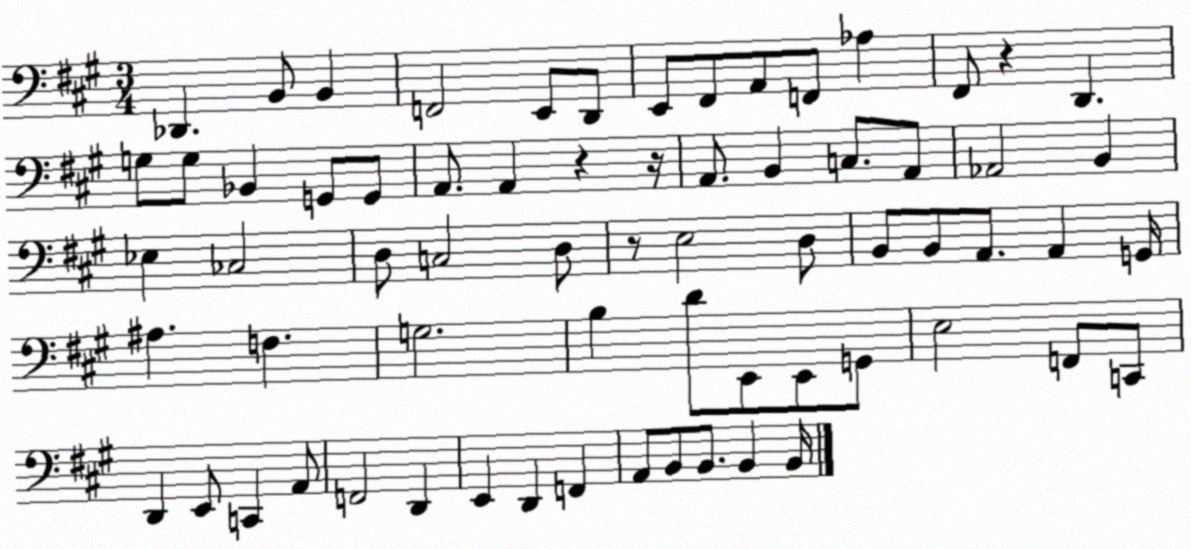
X:1
T:
M:3/4
L:1/8
K:A clef=bass
_D,,3 B,, B,,2 | =F,,4 E,, D,, | E,, F,, A,, =F,, _A,2 | F,, z2 D,,3 |
=G, =G, _B,,2 =G,, =G,, | A,,3/2 A,,2 z2 z/2 | A,,3/2 B,,2 =C,3/2 A,, | _A,,4 B,,2 |
_E,2 _C,4 | D, =C,4 D, | z E,4 D, | B,, B,, A,,3/2 A,,2 =G,,/2 |
^A,3 =F,3 | =G,6 | B,2 D E,, E,, =G,, | E,4 =F,, =C,, |
D,,2 E,, =C,,2 A,, | =F,,4 D,,2 | E,,2 D,,2 =F,,2 | A,, B,, B,,3/2 B,,2 B,,/2 |]